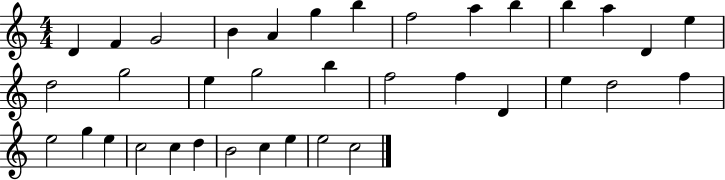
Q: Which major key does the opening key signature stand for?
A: C major